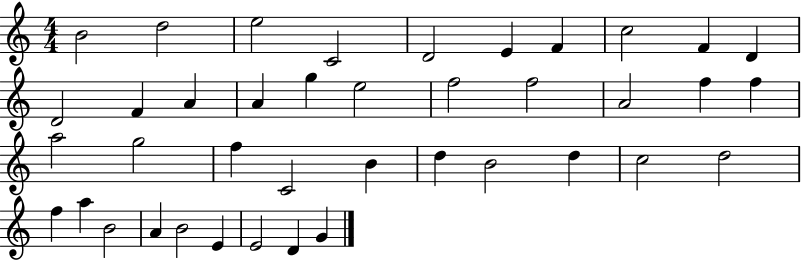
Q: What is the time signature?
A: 4/4